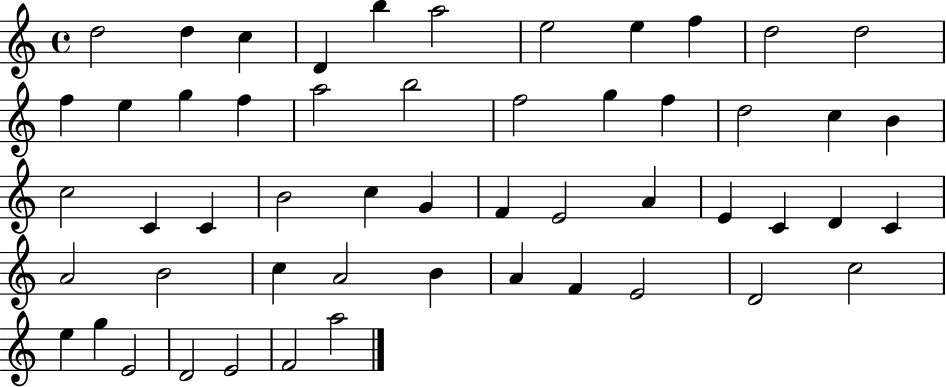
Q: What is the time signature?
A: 4/4